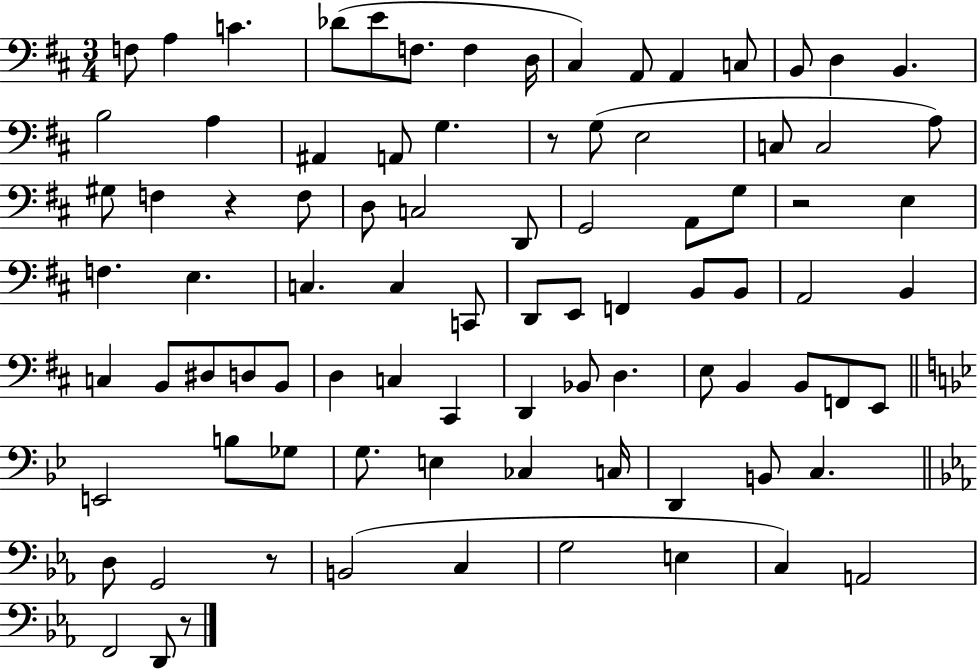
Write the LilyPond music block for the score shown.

{
  \clef bass
  \numericTimeSignature
  \time 3/4
  \key d \major
  f8 a4 c'4. | des'8( e'8 f8. f4 d16 | cis4) a,8 a,4 c8 | b,8 d4 b,4. | \break b2 a4 | ais,4 a,8 g4. | r8 g8( e2 | c8 c2 a8) | \break gis8 f4 r4 f8 | d8 c2 d,8 | g,2 a,8 g8 | r2 e4 | \break f4. e4. | c4. c4 c,8 | d,8 e,8 f,4 b,8 b,8 | a,2 b,4 | \break c4 b,8 dis8 d8 b,8 | d4 c4 cis,4 | d,4 bes,8 d4. | e8 b,4 b,8 f,8 e,8 | \break \bar "||" \break \key g \minor e,2 b8 ges8 | g8. e4 ces4 c16 | d,4 b,8 c4. | \bar "||" \break \key ees \major d8 g,2 r8 | b,2( c4 | g2 e4 | c4) a,2 | \break f,2 d,8 r8 | \bar "|."
}